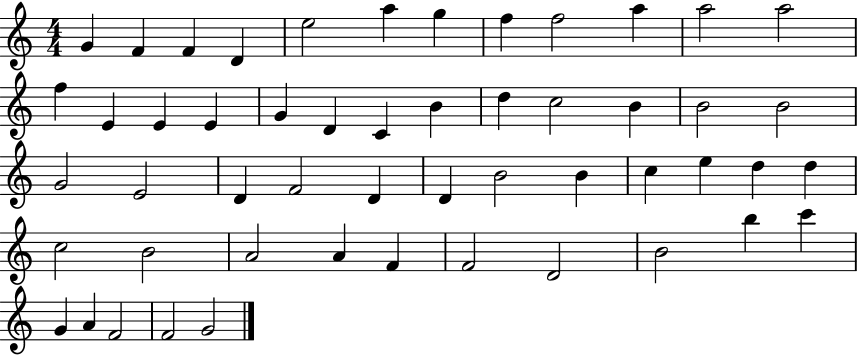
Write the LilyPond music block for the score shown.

{
  \clef treble
  \numericTimeSignature
  \time 4/4
  \key c \major
  g'4 f'4 f'4 d'4 | e''2 a''4 g''4 | f''4 f''2 a''4 | a''2 a''2 | \break f''4 e'4 e'4 e'4 | g'4 d'4 c'4 b'4 | d''4 c''2 b'4 | b'2 b'2 | \break g'2 e'2 | d'4 f'2 d'4 | d'4 b'2 b'4 | c''4 e''4 d''4 d''4 | \break c''2 b'2 | a'2 a'4 f'4 | f'2 d'2 | b'2 b''4 c'''4 | \break g'4 a'4 f'2 | f'2 g'2 | \bar "|."
}